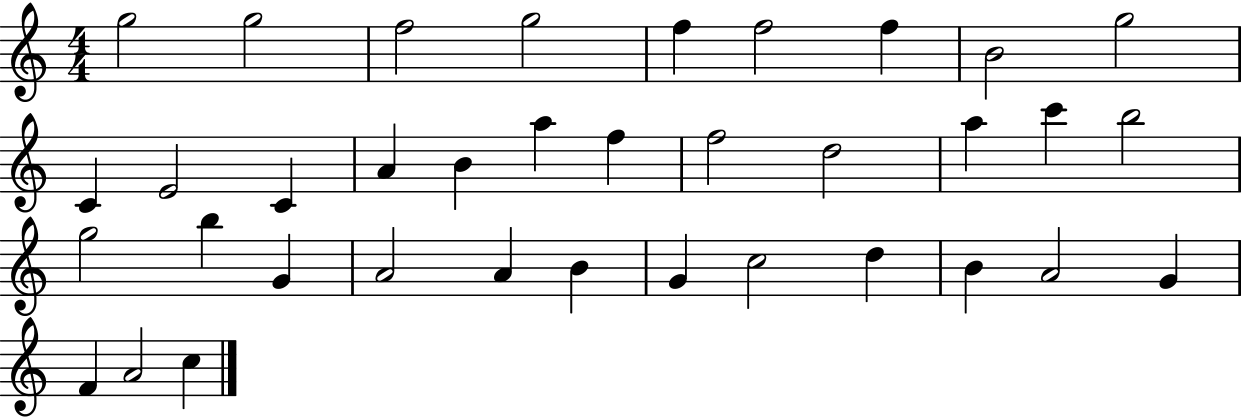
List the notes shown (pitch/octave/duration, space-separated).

G5/h G5/h F5/h G5/h F5/q F5/h F5/q B4/h G5/h C4/q E4/h C4/q A4/q B4/q A5/q F5/q F5/h D5/h A5/q C6/q B5/h G5/h B5/q G4/q A4/h A4/q B4/q G4/q C5/h D5/q B4/q A4/h G4/q F4/q A4/h C5/q